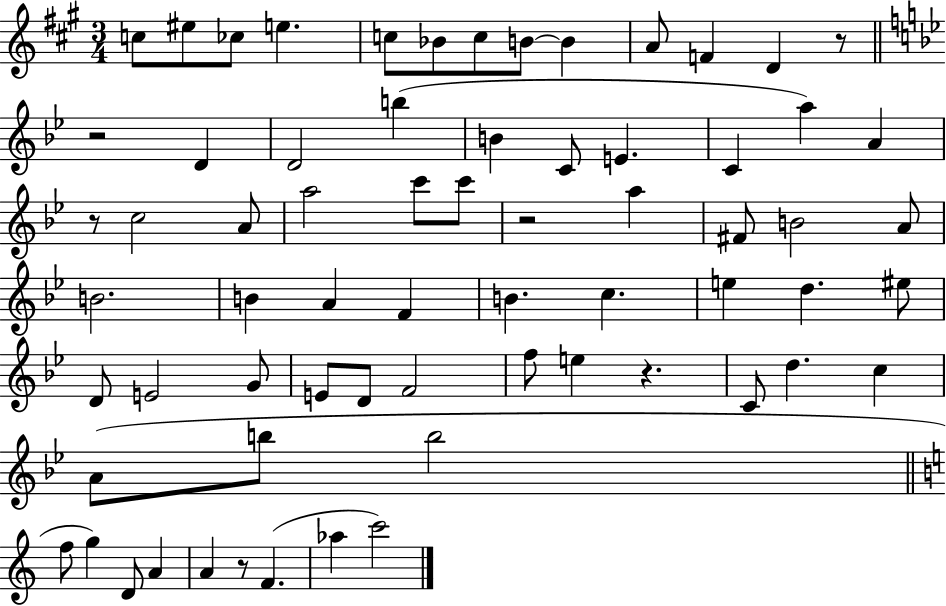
X:1
T:
M:3/4
L:1/8
K:A
=c ^e _c =e3 | =c _B =c =B- =B2 | A =F2 D2 z ||
K:Gm
z4 D2 | D4 (=b2 | =B2 C =E3 | C2 a2) A2 |
z c4 A | a4 c' c' | z4 a2 | ^F =B4 A |
=B6 | =B2 A2 F2 | =B3 c3 | =e2 d3 ^e |
D =E4 G | =E D F4 | f =e2 z3 | C d3 c2 |
(A =b =b4 ||
K:C
f g2) D A2 | A2 z (F3 | _a2 c'4) |]